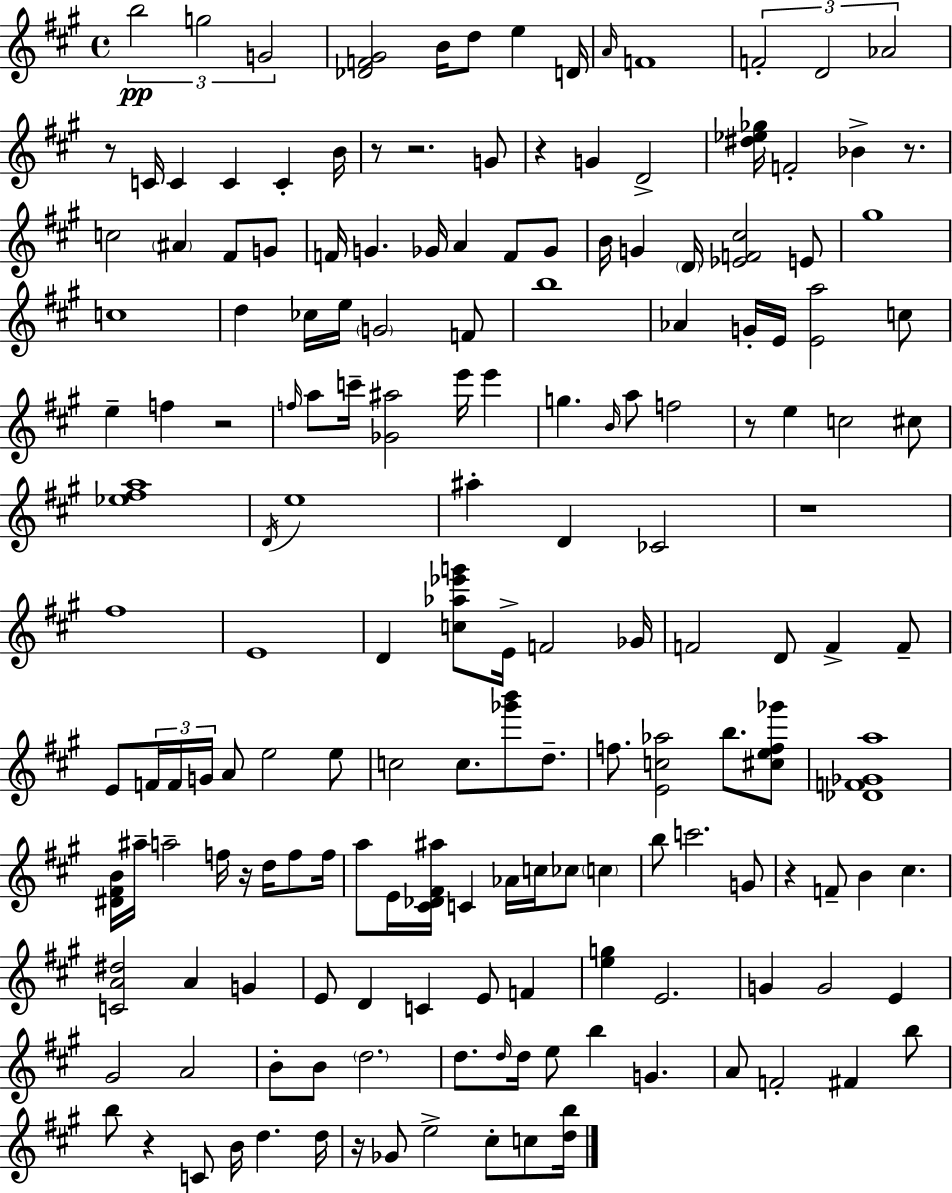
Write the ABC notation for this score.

X:1
T:
M:C
L:1/8
K:A
(3!pp!b4 =g4 =G4 | [_D=FG]4 B/2 =d e2 =D/2 | {A/2} =F8 | (3.=F4 D4 _A4 |
z =C/2 =C2 =C2 .=C2 B/2 | z z6 =G | z2 =G2 !accent!D4 | [^d_e_g]/2 .=F4 !accent!_B2 z3/2 |
=c4 ^A2 F =G | =F/2 =G3 _G/2 A2 =F _G | B/2 =G2 D/2 [_E=Fc]4 =E | g8 |
=c8 | d2 _c/2 e/2 =G4 =F | b8 | _A2 .=G/2 E/2 [E=a]4 =c |
!tenuto!e2 =f2 z4 | {=f/2} a !tenuto!=c'/2 [_G^a]4 e'/2 e'2 | =g3 {B/2} a =f4 | z e2 =c4 ^c |
[_efa]8 | {/D/2} e8 | .^a2 D2 _C4 | z8 |
f8 | E8 | D2 [=c_a_e'=g'] !accent!=E/2 =F4 _G/2 | =F4 D !accent!=F2 !tenuto!=F |
E (3=F/2 =F/2 =G/2 A e4 e | =c4 =c3/2 [_g'b'] !tenuto!d3/2 | =f3/2 [E=c_a]4 b3/2 [^ce=f_g'] | [_D=F_Ga]8 |
[^DFB]/2 !tenuto!^a/2 !tenuto!=a4 =f/2 z/2 =d/2 =f =f/2 | a E/2 [C_DF^a]/2 =C2 _A/2 =c/2 _c =c2 | b =c'6 =G | z2 !tenuto!=F B2 c3 |
[=CA^d]4 A2 =G2 | E D2 =C2 E =F2 | [e=g]2 E6 | =G2 =G4 E2 |
G4 A4 | .B B d6 | d3/2 {d/2} d/2 e b2 =G3 | A .=F4 ^F2 b |
b z2 =C B/2 d3 d/2 | z/2 _G !accent!e4 .c =c [db]/2 |]